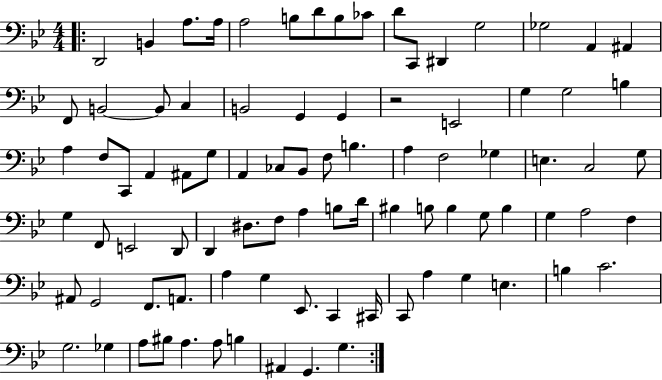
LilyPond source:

{
  \clef bass
  \numericTimeSignature
  \time 4/4
  \key bes \major
  \repeat volta 2 { \bar ".|:" d,2 b,4 a8. a16 | a2 b8 d'8 b8 ces'8 | d'8 c,8 dis,4 g2 | ges2 a,4 ais,4 | \break f,8 b,2~ b,8 c4 | b,2 g,4 g,4 | r2 e,2 | g4 g2 b4 | \break a4 f8 c,8 a,4 ais,8 g8 | a,4 ces8 bes,8 f8 b4. | a4 f2 ges4 | e4. c2 g8 | \break g4 f,8 e,2 d,8 | d,4 dis8. f8 a4 b8 d'16 | bis4 b8 b4 g8 b4 | g4 a2 f4 | \break ais,8 g,2 f,8. a,8. | a4 g4 ees,8. c,4 cis,16 | c,8 a4 g4 e4. | b4 c'2. | \break g2. ges4 | a8 bis8 a4. a8 b4 | ais,4 g,4. g4. | }
}